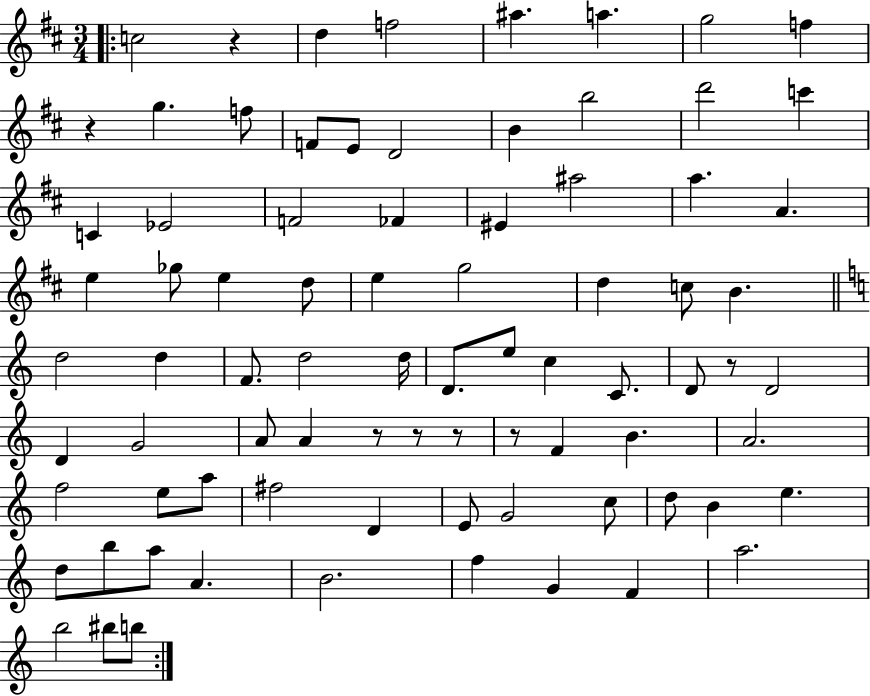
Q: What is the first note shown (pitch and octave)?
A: C5